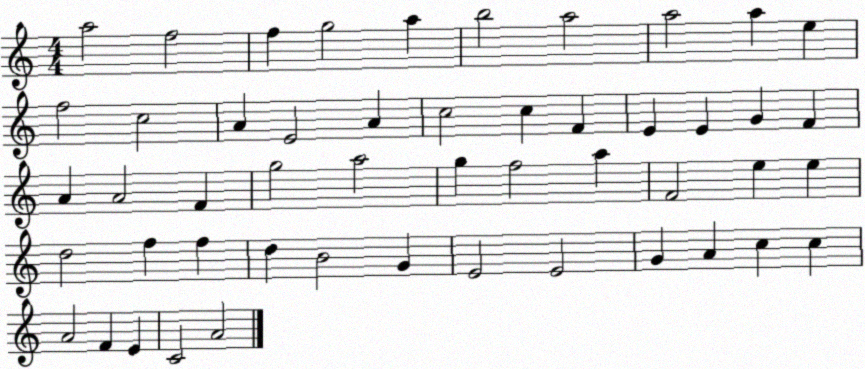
X:1
T:
M:4/4
L:1/8
K:C
a4 f4 | f2 g4 a2 | b4 a4 | a4 a2 e2 |
f4 c4 | A2 E4 A2 | c4 c2 F2 | E2 E2 G2 F2 |
A2 A4 F2 | g4 a4 | g2 f4 a2 | F4 e2 e2 |
d4 f2 f2 | d2 B4 G2 | E4 E4 | G2 A2 c2 c2 |
A4 F2 E2 | C4 A4 |]